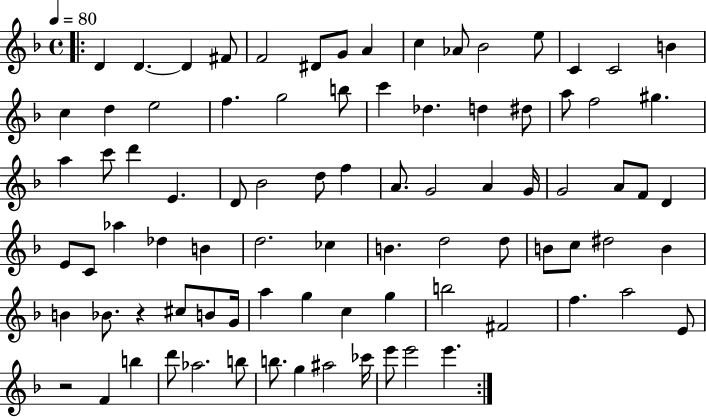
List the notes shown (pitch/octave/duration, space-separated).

D4/q D4/q. D4/q F#4/e F4/h D#4/e G4/e A4/q C5/q Ab4/e Bb4/h E5/e C4/q C4/h B4/q C5/q D5/q E5/h F5/q. G5/h B5/e C6/q Db5/q. D5/q D#5/e A5/e F5/h G#5/q. A5/q C6/e D6/q E4/q. D4/e Bb4/h D5/e F5/q A4/e. G4/h A4/q G4/s G4/h A4/e F4/e D4/q E4/e C4/e Ab5/q Db5/q B4/q D5/h. Cb5/q B4/q. D5/h D5/e B4/e C5/e D#5/h B4/q B4/q Bb4/e. R/q C#5/e B4/e G4/s A5/q G5/q C5/q G5/q B5/h F#4/h F5/q. A5/h E4/e R/h F4/q B5/q D6/e Ab5/h. B5/e B5/e. G5/q A#5/h Cb6/s E6/e E6/h E6/q.